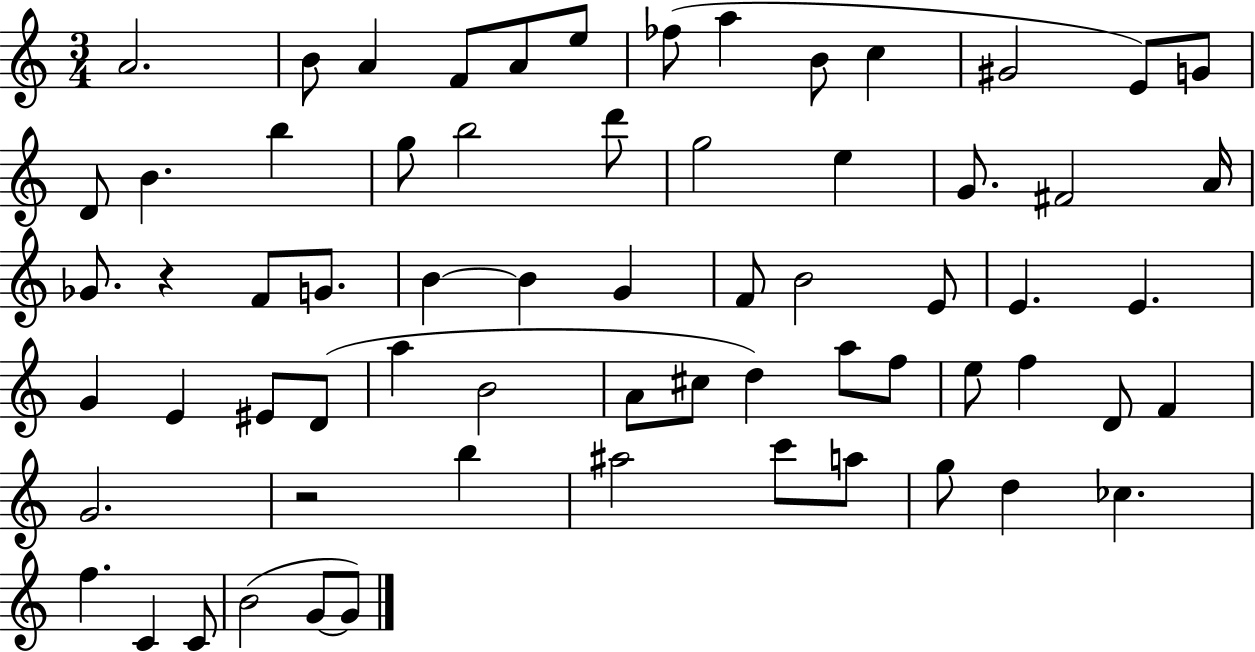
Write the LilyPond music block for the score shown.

{
  \clef treble
  \numericTimeSignature
  \time 3/4
  \key c \major
  a'2. | b'8 a'4 f'8 a'8 e''8 | fes''8( a''4 b'8 c''4 | gis'2 e'8) g'8 | \break d'8 b'4. b''4 | g''8 b''2 d'''8 | g''2 e''4 | g'8. fis'2 a'16 | \break ges'8. r4 f'8 g'8. | b'4~ b'4 g'4 | f'8 b'2 e'8 | e'4. e'4. | \break g'4 e'4 eis'8 d'8( | a''4 b'2 | a'8 cis''8 d''4) a''8 f''8 | e''8 f''4 d'8 f'4 | \break g'2. | r2 b''4 | ais''2 c'''8 a''8 | g''8 d''4 ces''4. | \break f''4. c'4 c'8 | b'2( g'8~ g'8) | \bar "|."
}